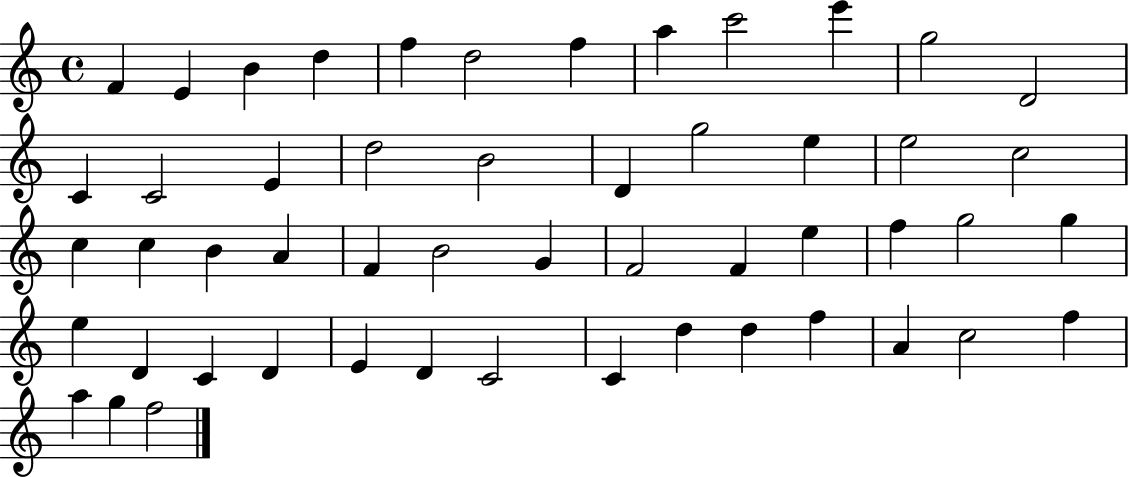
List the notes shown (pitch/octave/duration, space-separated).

F4/q E4/q B4/q D5/q F5/q D5/h F5/q A5/q C6/h E6/q G5/h D4/h C4/q C4/h E4/q D5/h B4/h D4/q G5/h E5/q E5/h C5/h C5/q C5/q B4/q A4/q F4/q B4/h G4/q F4/h F4/q E5/q F5/q G5/h G5/q E5/q D4/q C4/q D4/q E4/q D4/q C4/h C4/q D5/q D5/q F5/q A4/q C5/h F5/q A5/q G5/q F5/h